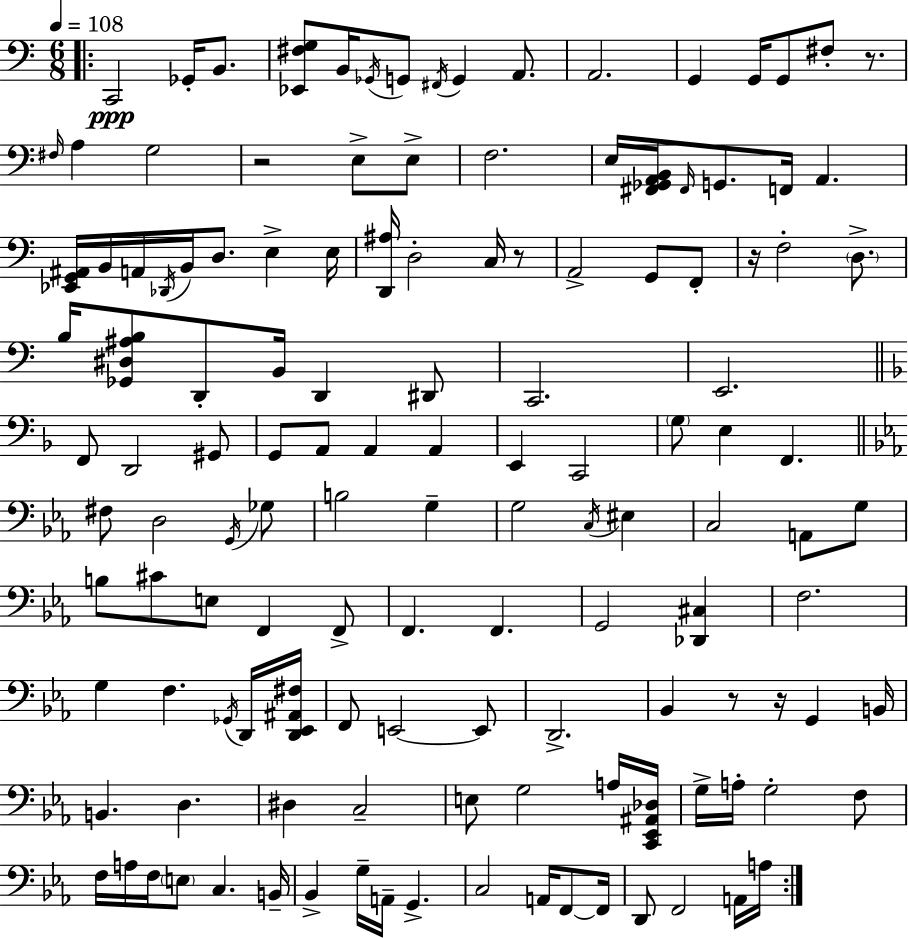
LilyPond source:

{
  \clef bass
  \numericTimeSignature
  \time 6/8
  \key a \minor
  \tempo 4 = 108
  \repeat volta 2 { \bar ".|:" c,2\ppp ges,16-. b,8. | <ees, fis g>8 b,16 \acciaccatura { ges,16 } g,8 \acciaccatura { fis,16 } g,4 a,8. | a,2. | g,4 g,16 g,8 fis8-. r8. | \break \grace { fis16 } a4 g2 | r2 e8-> e8-> | f2. | e16 <fis, ges, a, b,>16 \grace { fis,16 } g,8. f,16 a,4. | \break <ees, g, ais,>16 b,16 a,16 \acciaccatura { des,16 } b,16 d8. e4-> e16 | <d, ais>16 d2-. c16 r8 | a,2-> g,8 f,8-. | r16 f2-. \parenthesize d8.-> | \break b16 <ges, dis ais b>8 d,8-. b,16 d,4 dis,8 | c,2. | e,2. | \bar "||" \break \key d \minor f,8 d,2 gis,8 | g,8 a,8 a,4 a,4 | e,4 c,2 | \parenthesize g8 e4 f,4. | \break \bar "||" \break \key ees \major fis8 d2 \acciaccatura { g,16 } ges8 | b2 g4-- | g2 \acciaccatura { c16 } eis4 | c2 a,8 g8 | \break b8 cis'8 e8 f,4 f,8-> | f,4. f,4. | g,2 <des, cis>4 | f2. | \break g4 f4. \acciaccatura { ges,16 } d,16 <d, ees, ais, fis>16 | f,8 e,2~ e,8 | d,2.-> | bes,4 r8 r16 g,4 b,16 | \break b,4. d4. | dis4 c2-- | e8 g2 a16 <c, ees, ais, des>16 | g16-> a16-. g2-. f8 | \break f16 a16 f16 \parenthesize e8 c4. b,16-- | bes,4-> g16-- a,16-- g,4.-> | c2 a,16 f,8~ f,16 | d,8 f,2 a,16 a16 | \break }
}